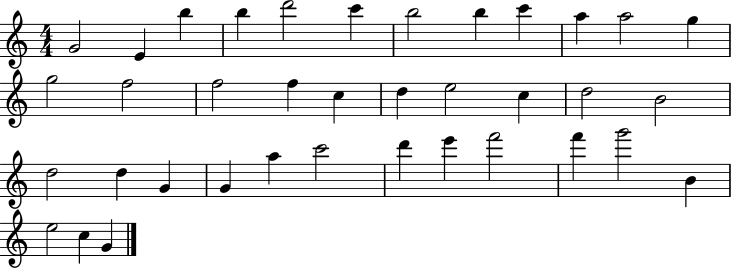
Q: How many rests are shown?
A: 0